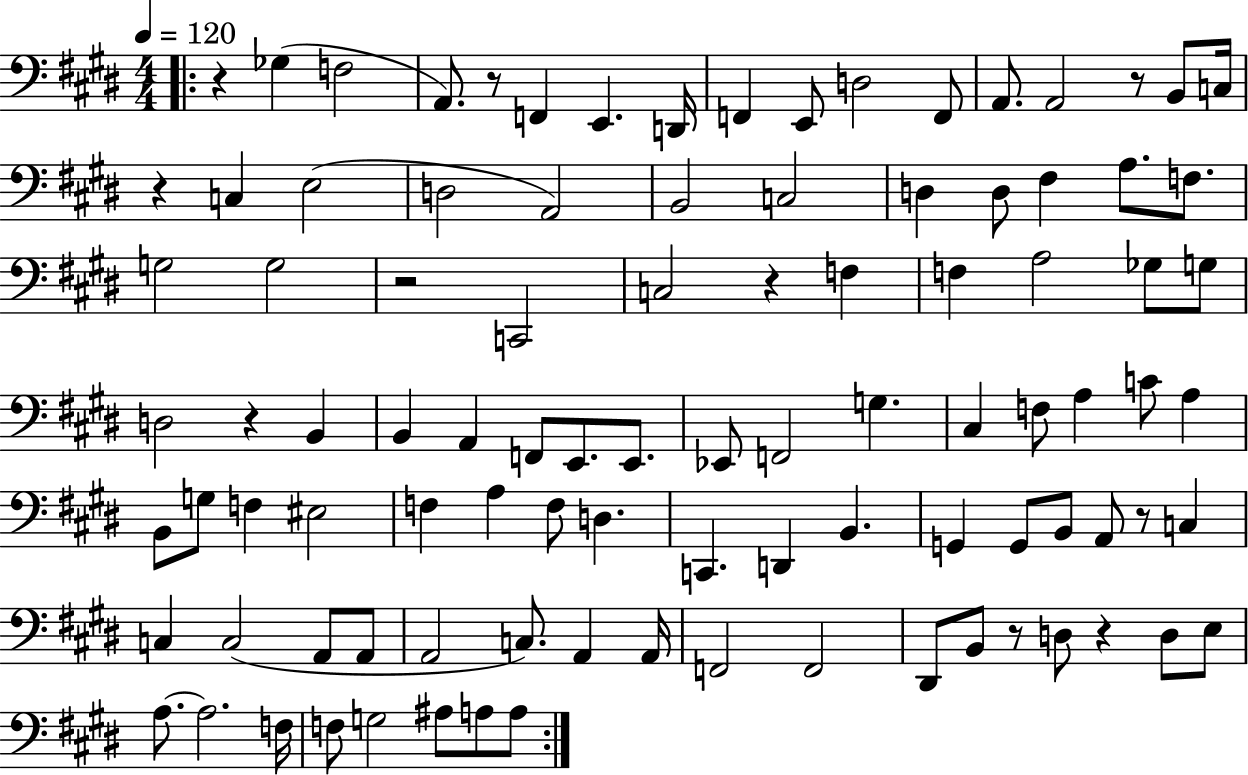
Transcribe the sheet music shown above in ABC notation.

X:1
T:
M:4/4
L:1/8
Q:1/4=120
K:E clef=bass
|: z2 (_G,2 =F,4 | A,,3/2) z =F,,2 E,,3 =D,,/2 | =F,,2 E,, =D,4 =F,, | A,,3/2 A,,4 z B,, =C,/2 |
z2 =C,2 (E,4 | =D,4 A,,4) | B,,4 =C,4 | =D,2 =D, F,2 A,3/2 =F,3/2 |
=G,4 =G,4 | z4 =C,,4 | =C,4 z2 =F,2 | =F,2 A,4 _G, =G, |
=D,4 z2 B,,2 | B,,2 A,,2 =F,, E,,3/2 E,,3/2 | _E,, =F,,4 =G,3 | C,2 =F, A,2 =C A,2 |
B,, =G, =F,2 ^E,4 | =F,2 A,2 =F, =D,3 | =C,,3 =D,,2 B,,3 | =G,,2 =G,, B,, A,, z =C,2 |
=C,2 (=C,4 A,, A,, | A,,4 =C,3/2) A,,2 A,,/2 | =F,,4 =F,,4 | D,, B,, z =D, z2 =D, E, |
A,3/2- A,6 =F,/2 | =F, =G,4 ^A, =A, =A, :|